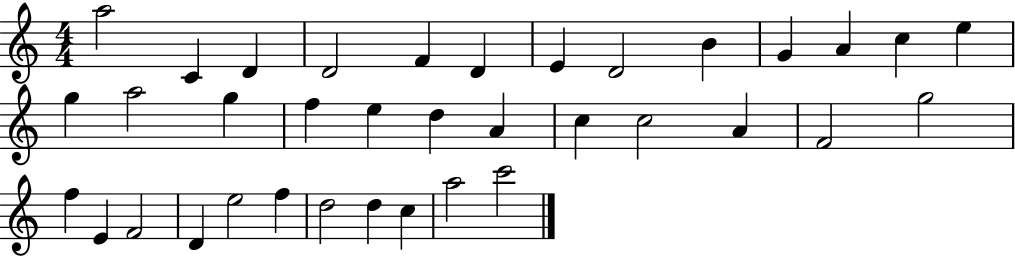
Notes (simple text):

A5/h C4/q D4/q D4/h F4/q D4/q E4/q D4/h B4/q G4/q A4/q C5/q E5/q G5/q A5/h G5/q F5/q E5/q D5/q A4/q C5/q C5/h A4/q F4/h G5/h F5/q E4/q F4/h D4/q E5/h F5/q D5/h D5/q C5/q A5/h C6/h